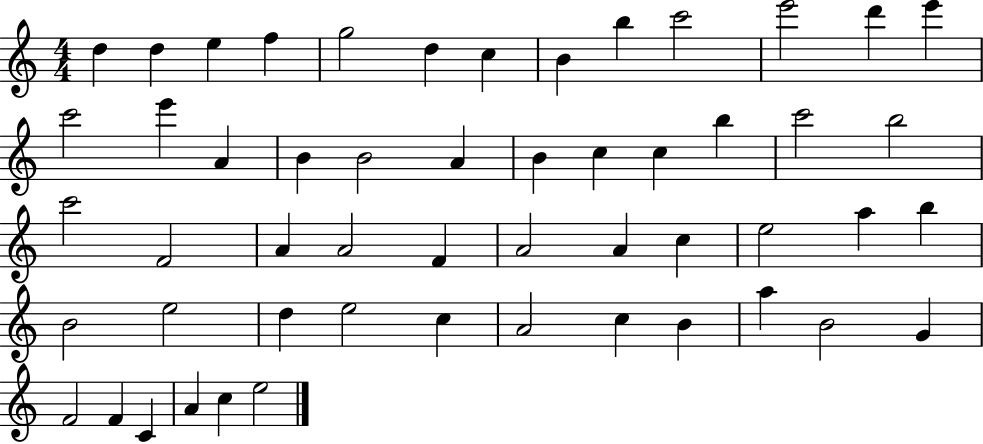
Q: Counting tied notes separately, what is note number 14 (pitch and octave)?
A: C6